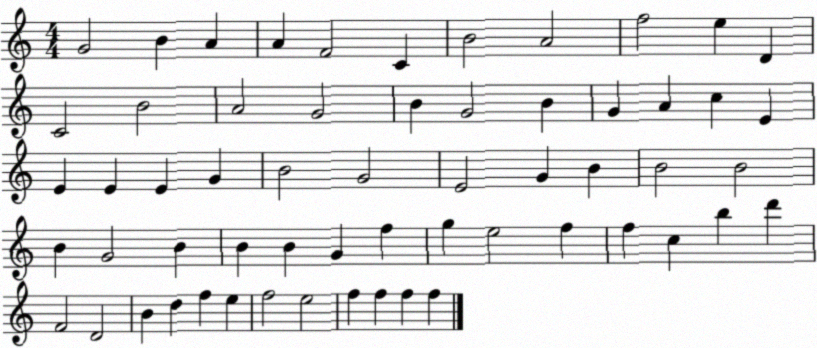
X:1
T:
M:4/4
L:1/8
K:C
G4 B2 A2 | A2 F4 C2 | B4 A4 | f4 e2 D2 |
C4 B4 | A4 G4 | B2 G4 B2 | G2 A2 c2 E2 |
E2 E2 E2 G2 | B4 G4 | E4 G2 B2 | B4 B4 |
B2 G4 B2 | B2 B2 G2 f2 | g2 e4 f2 | f2 c2 b2 d'2 |
F4 D4 | B2 d2 f2 e2 | f4 e4 | f2 f2 f2 f2 |]